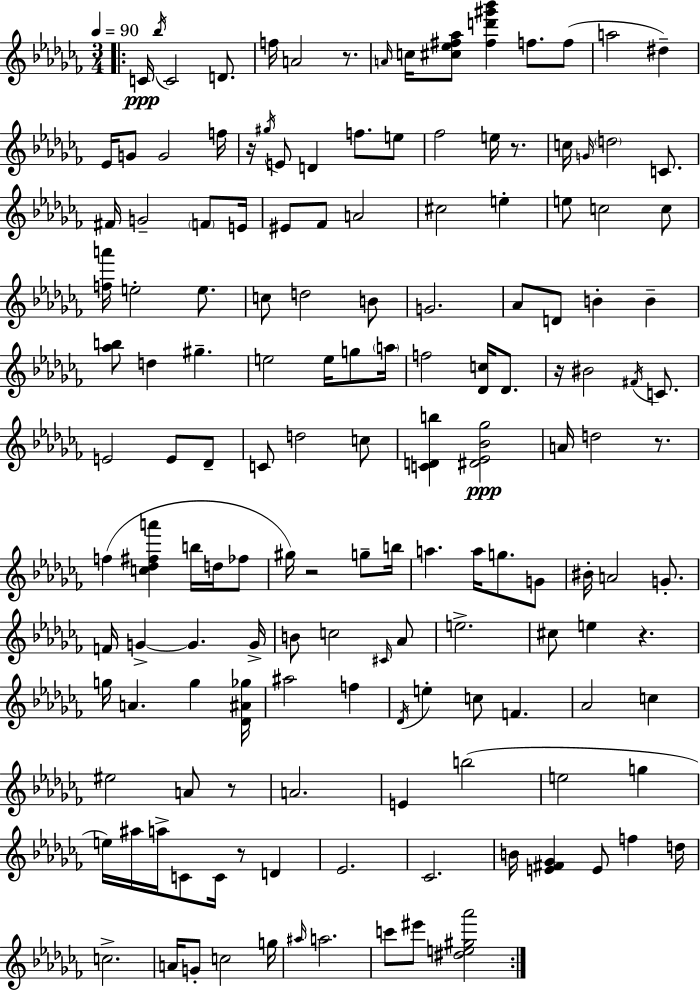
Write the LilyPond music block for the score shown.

{
  \clef treble
  \numericTimeSignature
  \time 3/4
  \key aes \minor
  \tempo 4 = 90
  \repeat volta 2 { \bar ".|:" c'16\ppp \acciaccatura { bes''16 } c'2 d'8. | f''16 a'2 r8. | \grace { a'16 } c''16 <cis'' ees'' fis'' aes''>8 <fis'' d''' gis''' bes'''>4 f''8. f''8( | a''2 dis''4--) | \break ees'16 g'8 g'2 f''16 | r16 \acciaccatura { gis''16 } e'8 d'4 f''8. e''8 | fes''2 e''16 r8. | c''16 \grace { g'16 } \parenthesize d''2 c'8. | \break fis'16 g'2-- \parenthesize f'8 e'16 | eis'8 fes'8 a'2 | cis''2 e''4-. | e''8 c''2 c''8 | \break <f'' a'''>16 e''2-. e''8. | c''8 d''2 b'8 | g'2. | aes'8 d'8 b'4-. b'4-- | \break <aes'' b''>8 d''4 gis''4.-- | e''2 e''16 g''8 \parenthesize a''16 | f''2 <des' c''>16 des'8. | r16 bis'2 \acciaccatura { fis'16 } c'8. | \break e'2 e'8 des'8-- | c'8 d''2 c''8 | <c' d' b''>4 <dis' ees' bes' ges''>2\ppp | a'16 d''2 r8. | \break f''4( <c'' des'' fis'' a'''>4 b''16 d''16 fes''8 | gis''16) r2 g''8-- b''16 | a''4. a''16 g''8. g'8 | bis'16-. a'2 g'8.-. | \break f'16 g'4->~ g'4. g'16-> | b'8 c''2 \grace { cis'16 } aes'8 | e''2.-> | cis''8 e''4 r4. | \break g''16 a'4. g''4 <des' ais' ges''>16 | ais''2 f''4 | \acciaccatura { des'16 } e''4-. c''8 f'4. | aes'2 c''4 | \break eis''2 a'8 r8 | a'2. | e'4 b''2( | e''2 g''4 | \break e''16) ais''16 a''16-> c'8 c'16 r8 d'4 | ees'2. | ces'2. | b'16 <e' fis' ges'>4 e'8 f''4 d''16 | \break c''2.-> | a'16 g'8-. c''2 g''16 | \grace { ais''16 } a''2. | c'''8 eis'''8 <dis'' e'' gis'' aes'''>2 | \break }
}